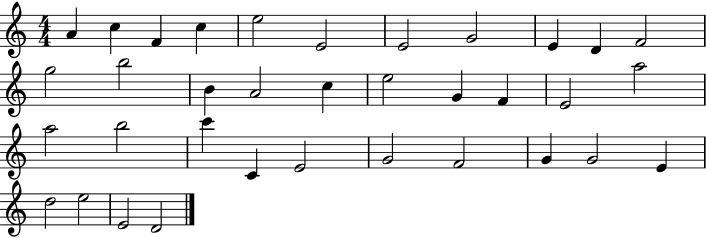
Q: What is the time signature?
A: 4/4